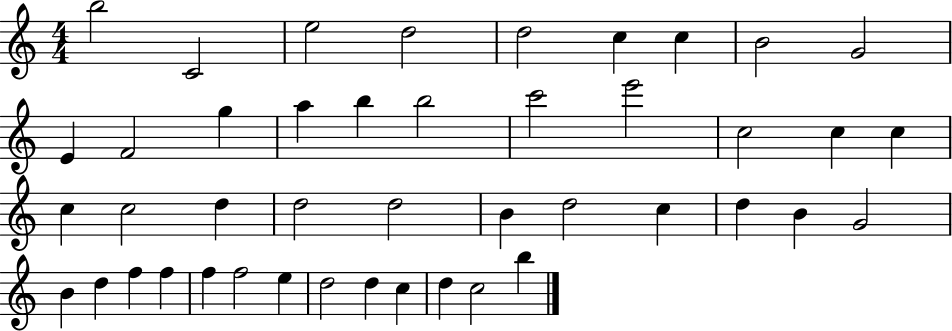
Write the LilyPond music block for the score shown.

{
  \clef treble
  \numericTimeSignature
  \time 4/4
  \key c \major
  b''2 c'2 | e''2 d''2 | d''2 c''4 c''4 | b'2 g'2 | \break e'4 f'2 g''4 | a''4 b''4 b''2 | c'''2 e'''2 | c''2 c''4 c''4 | \break c''4 c''2 d''4 | d''2 d''2 | b'4 d''2 c''4 | d''4 b'4 g'2 | \break b'4 d''4 f''4 f''4 | f''4 f''2 e''4 | d''2 d''4 c''4 | d''4 c''2 b''4 | \break \bar "|."
}